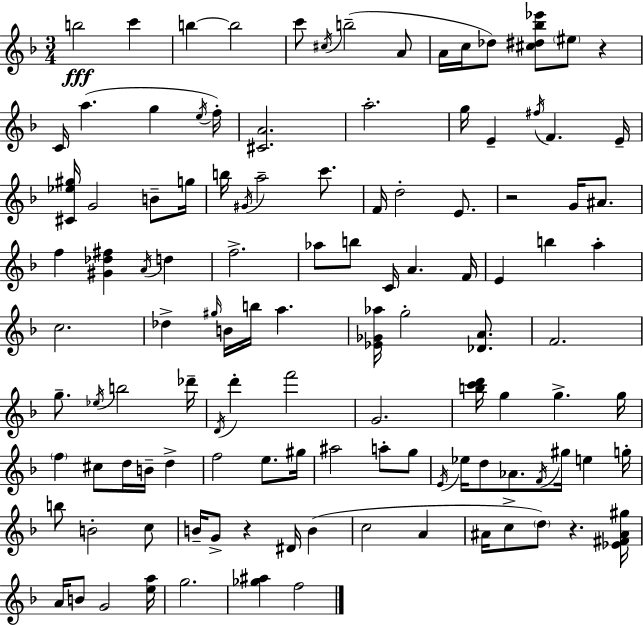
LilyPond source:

{
  \clef treble
  \numericTimeSignature
  \time 3/4
  \key f \major
  b''2\fff c'''4 | b''4~ b''2 | c'''8 \acciaccatura { cis''16 } b''2--( a'8 | a'16 c''16 des''8) <cis'' dis'' bes'' ees'''>8 \parenthesize eis''8 r4 | \break c'16 a''4.( g''4 \acciaccatura { e''16 } f''16-.) | <cis' a'>2. | a''2.-. | g''16 e'4-- \acciaccatura { fis''16 } f'4. e'16-- | \break <cis' ees'' gis''>16 g'2 b'8-- g''16 | b''16 \acciaccatura { gis'16 } a''2-- c'''8. | f'16 d''2-. e'8. | r2 g'16 ais'8. | \break f''4 <gis' des'' fis''>4 \acciaccatura { a'16 } d''4 | f''2.-> | aes''8 b''8 c'16 a'4. f'16 | e'4 b''4 a''4-. | \break c''2. | des''4-> \grace { gis''16 } b'16 b''16 a''4. | <ees' ges' aes''>16 g''2-. <des' a'>8. | f'2. | \break g''8.-- \acciaccatura { ees''16 } b''2 des'''16-- | \acciaccatura { d'16 } d'''4-. f'''2 | g'2. | <b'' c''' d'''>16 g''4 g''4.-> g''16 | \break \parenthesize f''4 cis''8 d''16 b'16-- d''4-> | f''2 e''8. gis''16 | ais''2 a''8-. g''8 | \acciaccatura { e'16 } ees''16 d''8 aes'8. \acciaccatura { f'16 } gis''16 e''4 g''16-. | \break b''8 b'2-. c''8 | b'16-- g'8-> r4 dis'16 b'4( | c''2 a'4 | ais'16 c''8-> \parenthesize d''8) r4. <ees' fis' ais' gis''>16 | \break a'16 b'8 g'2 <e'' a''>16 | g''2. | <ges'' ais''>4 f''2 | \bar "|."
}